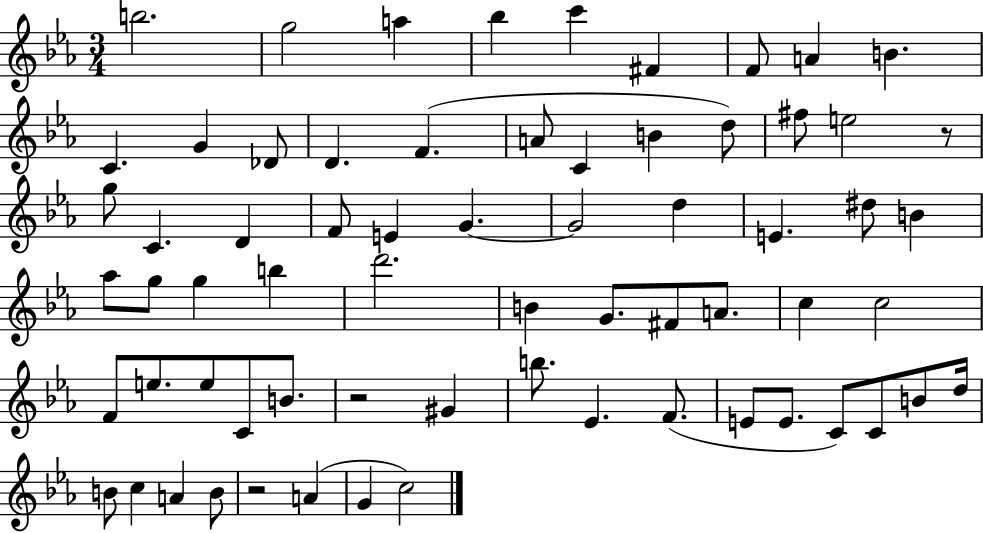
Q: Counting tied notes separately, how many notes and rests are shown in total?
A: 67